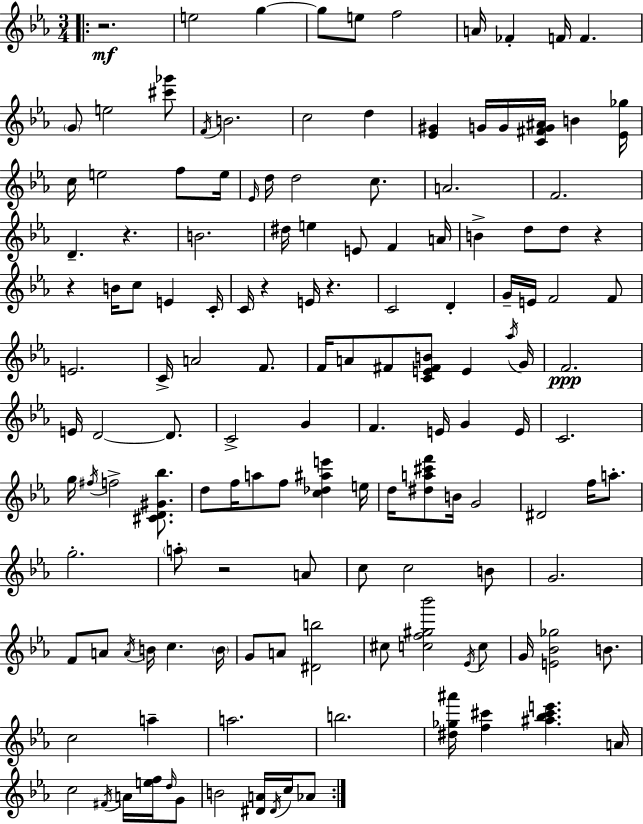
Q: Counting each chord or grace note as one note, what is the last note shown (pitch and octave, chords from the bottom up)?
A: Ab4